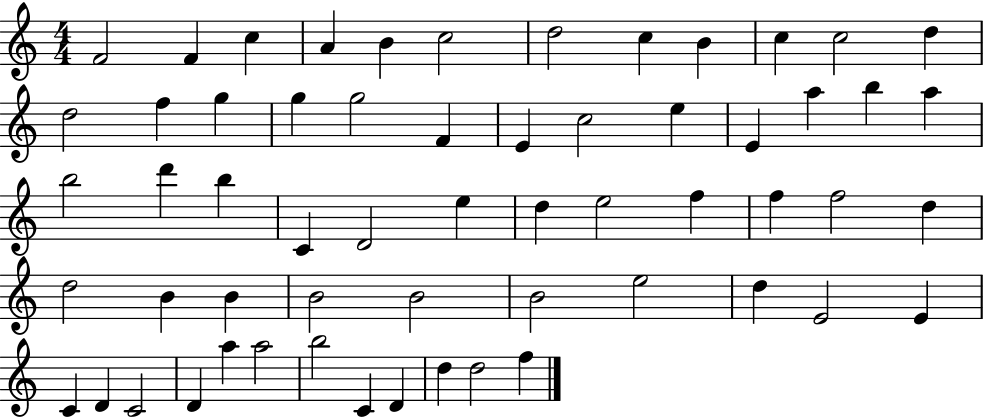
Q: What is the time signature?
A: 4/4